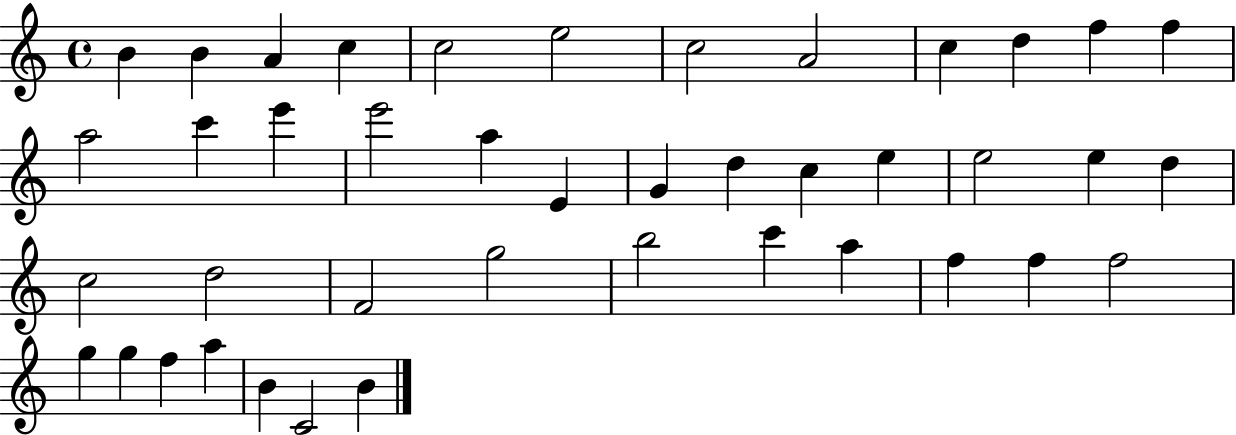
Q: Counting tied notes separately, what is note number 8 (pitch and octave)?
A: A4